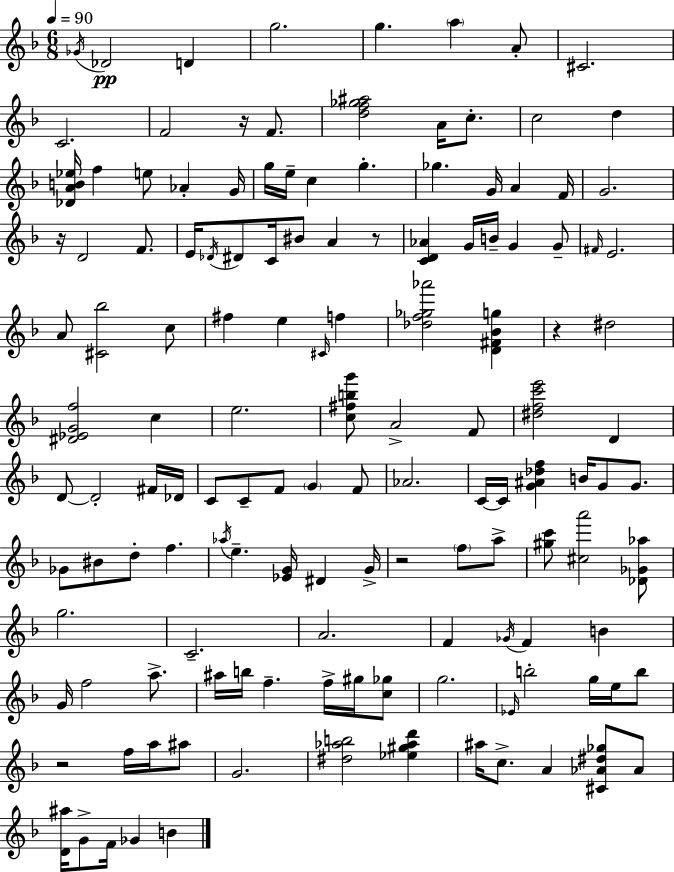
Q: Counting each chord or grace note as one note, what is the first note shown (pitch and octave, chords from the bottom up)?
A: Gb4